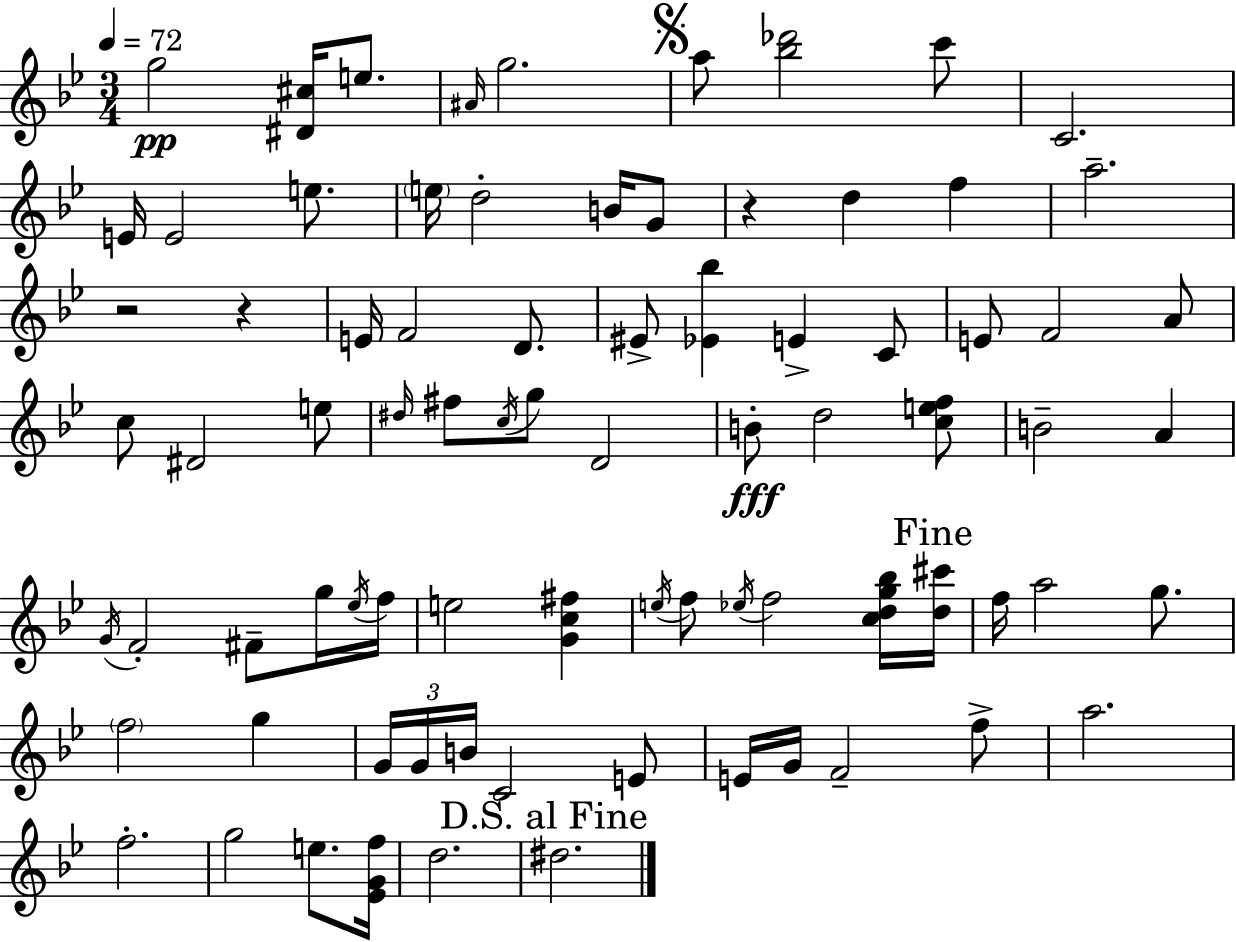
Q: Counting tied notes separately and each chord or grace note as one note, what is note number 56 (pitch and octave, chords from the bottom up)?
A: [D5,C#6]